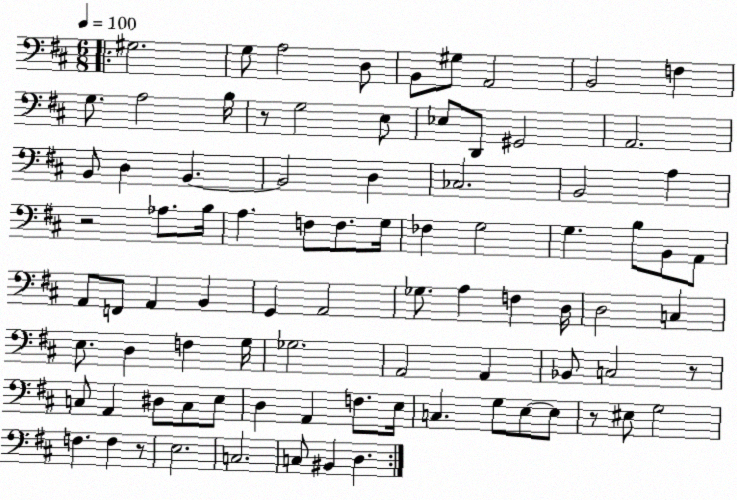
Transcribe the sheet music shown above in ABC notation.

X:1
T:
M:6/8
L:1/8
Q:1/4=100
K:D clef=bass
|: ^G,6 | G, A,4 D, | B,, ^G, A,,4 | B,,4 =F,2 |
G,3/2 A,4 B,/2 | z G,4 E, | _E, D,, ^G,,4 | A,,6 |
B,, D,2 B,,3- | B,,4 D,2 | _C,6 | B,,4 A,2 |
z4 _A,3/2 B,/2 | A,3 =F, =F,3/2 G,/2 | _F,2 G,4 | G,3 B, B,, A,, |
A,, =F,, A,,2 B,,2 | G,,2 A,,4 | _G,3/2 A,2 =F,2 D,/2 | D,4 =C,2 |
E,3/2 D,2 =F,2 G,/2 | _G,6 | A,,4 A,,2 | _B,, =C,4 z |
=C, A,,2 ^D, =C, E, | D,2 A,,2 =F,3/2 E,/2 | =C,3 G, E,- E, | z ^E, G,4 |
=F,3 =F,2 z | E,6 | =C,6 | =C, ^B,,2 D,3 :|